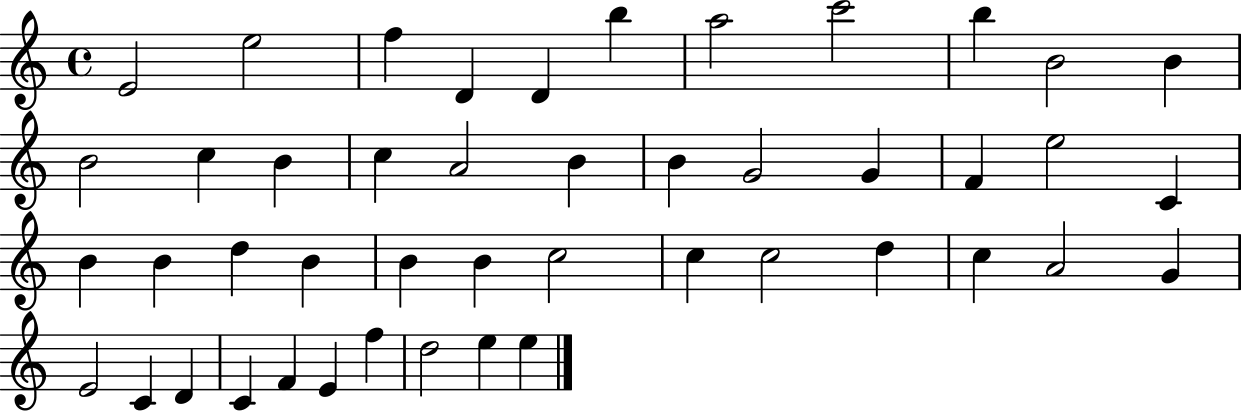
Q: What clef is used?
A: treble